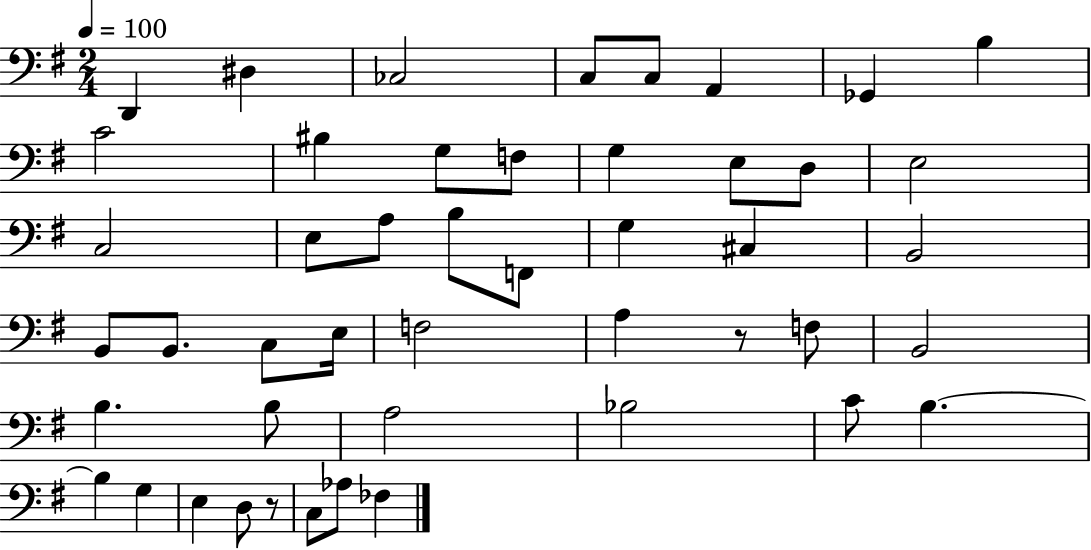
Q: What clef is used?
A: bass